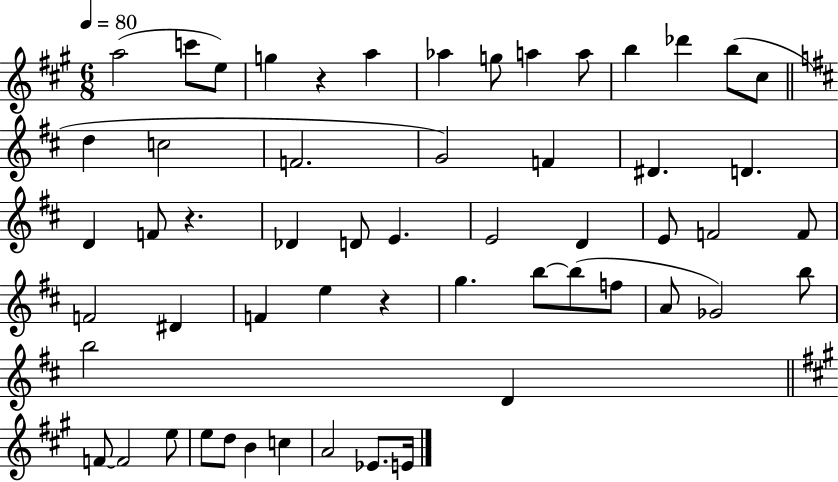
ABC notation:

X:1
T:
M:6/8
L:1/8
Q:1/4=80
K:A
(a4 =c' e) | =g2 z2 a2 | _a2 =g =a2 =a | b2 _d'2 (b c ||
K:Bm
d2 =c4 | =F6 | G4) =F2 | ^D3 =D3 |
D2 =F z3 | _D2 =D E3 | E4 D2 | E =F4 =F |
=F4 ^D2 | =F2 e2 z2 | g3 b- (b =f | A _G4) b |
b4 D2 ||
K:A
=F- =F4 e | e d B2 =c2 | A4 _E3/2 =E/2 |]